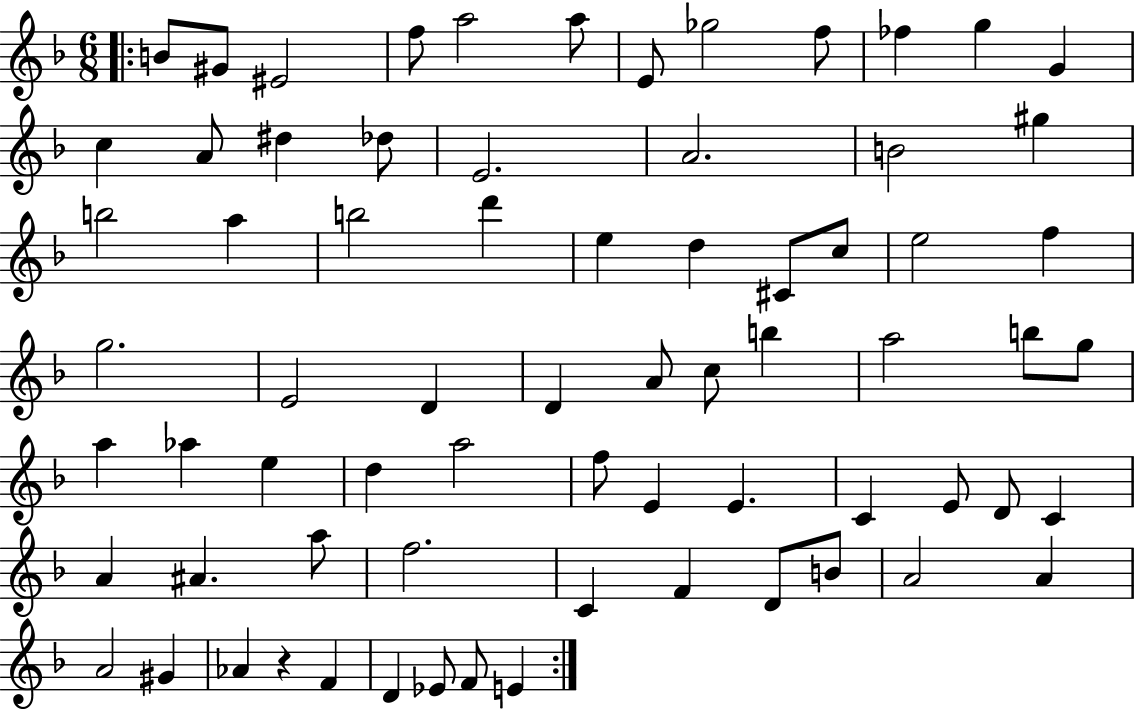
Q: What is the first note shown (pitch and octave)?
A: B4